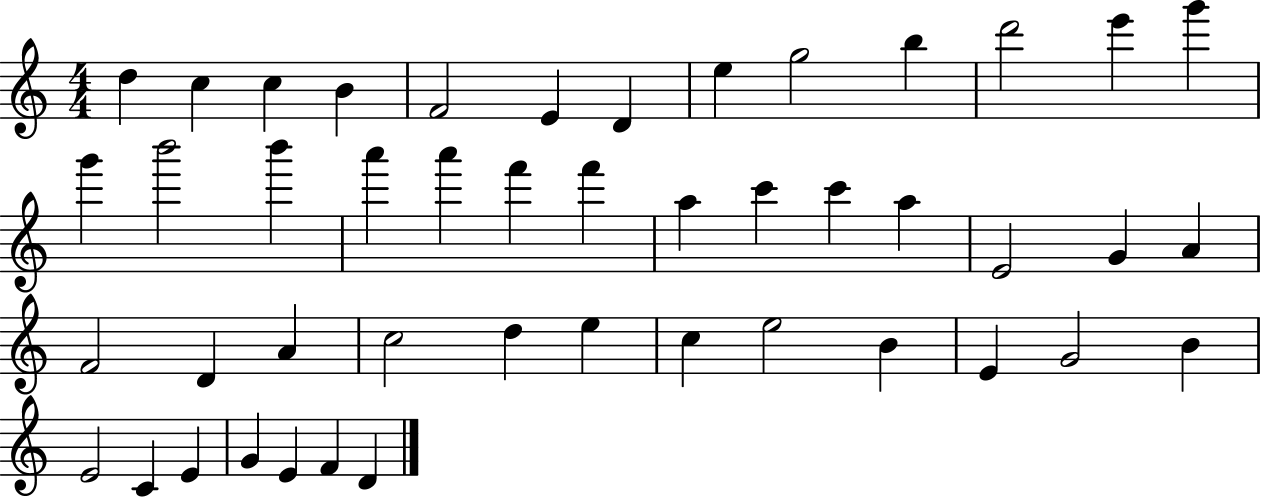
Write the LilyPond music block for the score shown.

{
  \clef treble
  \numericTimeSignature
  \time 4/4
  \key c \major
  d''4 c''4 c''4 b'4 | f'2 e'4 d'4 | e''4 g''2 b''4 | d'''2 e'''4 g'''4 | \break g'''4 b'''2 b'''4 | a'''4 a'''4 f'''4 f'''4 | a''4 c'''4 c'''4 a''4 | e'2 g'4 a'4 | \break f'2 d'4 a'4 | c''2 d''4 e''4 | c''4 e''2 b'4 | e'4 g'2 b'4 | \break e'2 c'4 e'4 | g'4 e'4 f'4 d'4 | \bar "|."
}